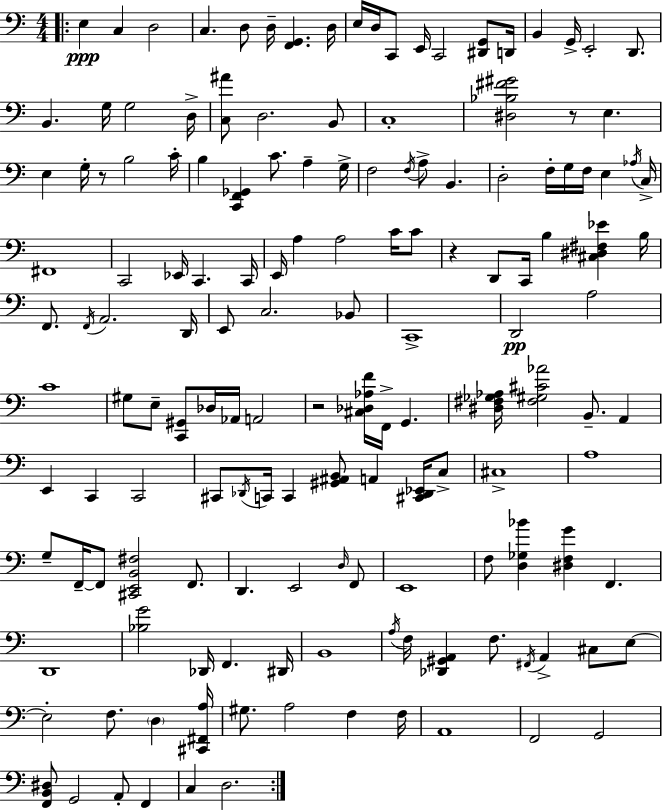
{
  \clef bass
  \numericTimeSignature
  \time 4/4
  \key c \major
  \repeat volta 2 { \bar ".|:" e4\ppp c4 d2 | c4. d8 d16-- <f, g,>4. d16 | e16 d16 c,8 e,16 c,2 <dis, g,>8 d,16 | b,4 g,16-> e,2-. d,8. | \break b,4. g16 g2 d16-> | <c ais'>8 d2. b,8 | c1-. | <dis bes fis' gis'>2 r8 e4. | \break e4 g16-. r8 b2 c'16-. | b4 <c, f, ges,>4 c'8. a4-- g16-> | f2 \acciaccatura { f16 } a8-> b,4. | d2-. f16-. g16 f16 e4 \acciaccatura { aes16 } c16-> | \break fis,1 | c,2 ees,16 c,4. c,16 | e,16 a4 a2 c'16 c'8 | r4 d,8 c,16 b4 <cis dis fis ees'>4 b16 | \break f,8. \acciaccatura { f,16 } a,2. d,16 | e,8 c2. bes,8 | c,1-> | d,2\pp a2 | \break c'1 | gis8 e8-- <c, gis,>8 des16 aes,16 a,2 | r2 <cis des aes f'>16 f,16-> g,4. | <dis fis ges aes>16 <fis gis cis' aes'>2 b,8.-- a,4 | \break e,4 c,4 c,2 | cis,8 \acciaccatura { des,16 } c,16 c,4 <gis, ais, b,>8 a,4 <cis, des, ees,>16 c8-> | cis1-> | a1 | \break g8-- f,16--~ f,8 <cis, e, b, fis>2 f,8. | d,4. e,2 \grace { d16 } f,8 | e,1 | f8 <d ges bes'>4 <dis f g'>4 f,4. | \break d,1 | <bes g'>2 des,16 f,4. dis,16 | b,1 | \acciaccatura { a16 } f16 <des, gis, a,>4 f8. \acciaccatura { fis,16 } a,4-> cis8 e8~ | \break e2-. f8. \parenthesize d4 <cis, fis, a>16 | gis8. a2 f4 f16 | a,1 | f,2 g,2 | \break <f, b, dis>8 g,2 a,8-. f,4 | c4 d2. | }
}